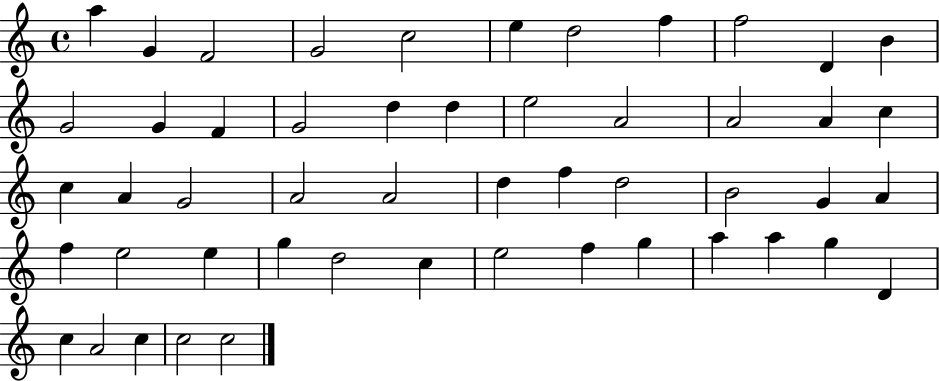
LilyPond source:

{
  \clef treble
  \time 4/4
  \defaultTimeSignature
  \key c \major
  a''4 g'4 f'2 | g'2 c''2 | e''4 d''2 f''4 | f''2 d'4 b'4 | \break g'2 g'4 f'4 | g'2 d''4 d''4 | e''2 a'2 | a'2 a'4 c''4 | \break c''4 a'4 g'2 | a'2 a'2 | d''4 f''4 d''2 | b'2 g'4 a'4 | \break f''4 e''2 e''4 | g''4 d''2 c''4 | e''2 f''4 g''4 | a''4 a''4 g''4 d'4 | \break c''4 a'2 c''4 | c''2 c''2 | \bar "|."
}